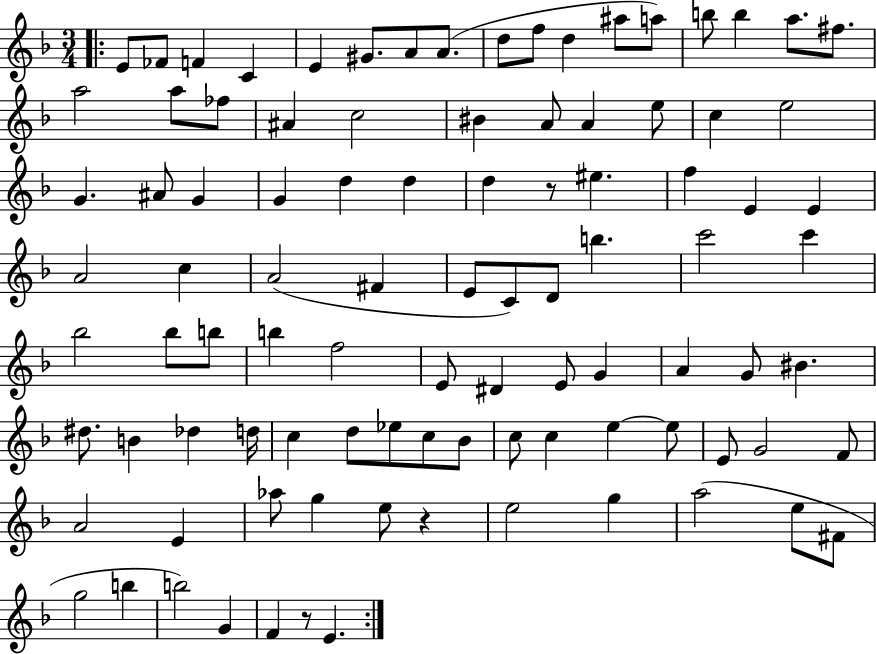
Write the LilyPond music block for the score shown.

{
  \clef treble
  \numericTimeSignature
  \time 3/4
  \key f \major
  \repeat volta 2 { \bar ".|:" e'8 fes'8 f'4 c'4 | e'4 gis'8. a'8 a'8.( | d''8 f''8 d''4 ais''8 a''8) | b''8 b''4 a''8. fis''8. | \break a''2 a''8 fes''8 | ais'4 c''2 | bis'4 a'8 a'4 e''8 | c''4 e''2 | \break g'4. ais'8 g'4 | g'4 d''4 d''4 | d''4 r8 eis''4. | f''4 e'4 e'4 | \break a'2 c''4 | a'2( fis'4 | e'8 c'8) d'8 b''4. | c'''2 c'''4 | \break bes''2 bes''8 b''8 | b''4 f''2 | e'8 dis'4 e'8 g'4 | a'4 g'8 bis'4. | \break dis''8. b'4 des''4 d''16 | c''4 d''8 ees''8 c''8 bes'8 | c''8 c''4 e''4~ e''8 | e'8 g'2 f'8 | \break a'2 e'4 | aes''8 g''4 e''8 r4 | e''2 g''4 | a''2( e''8 fis'8 | \break g''2 b''4 | b''2) g'4 | f'4 r8 e'4. | }
}